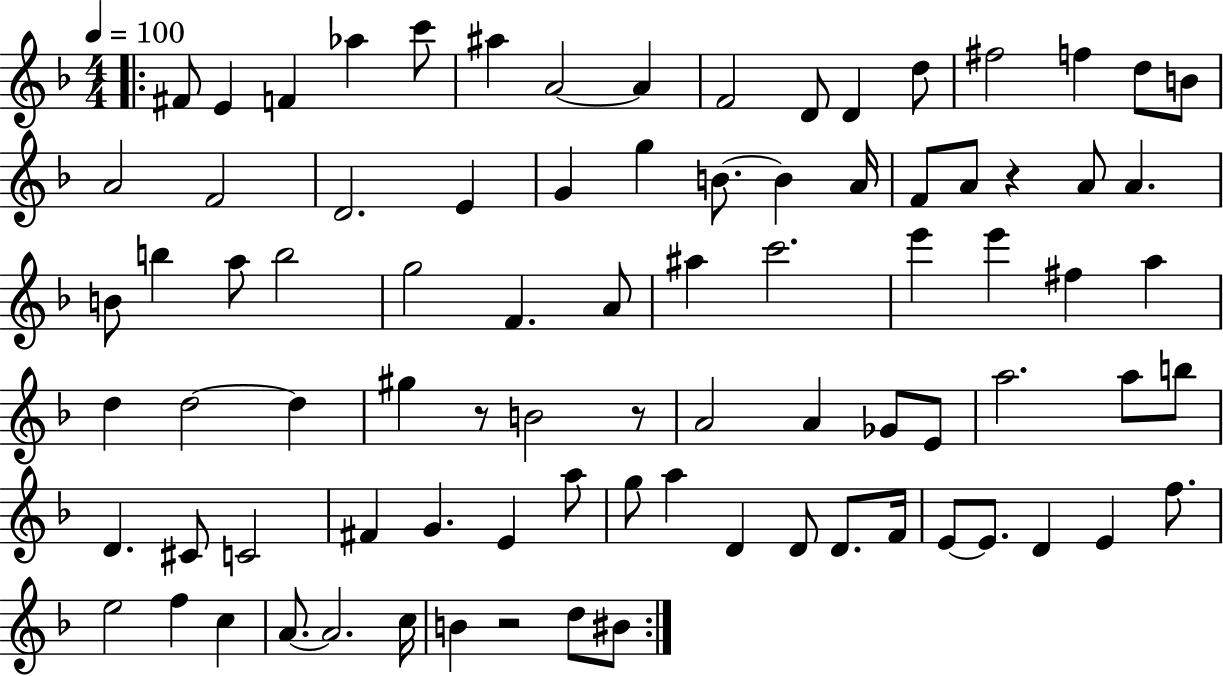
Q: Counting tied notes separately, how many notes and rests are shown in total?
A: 85